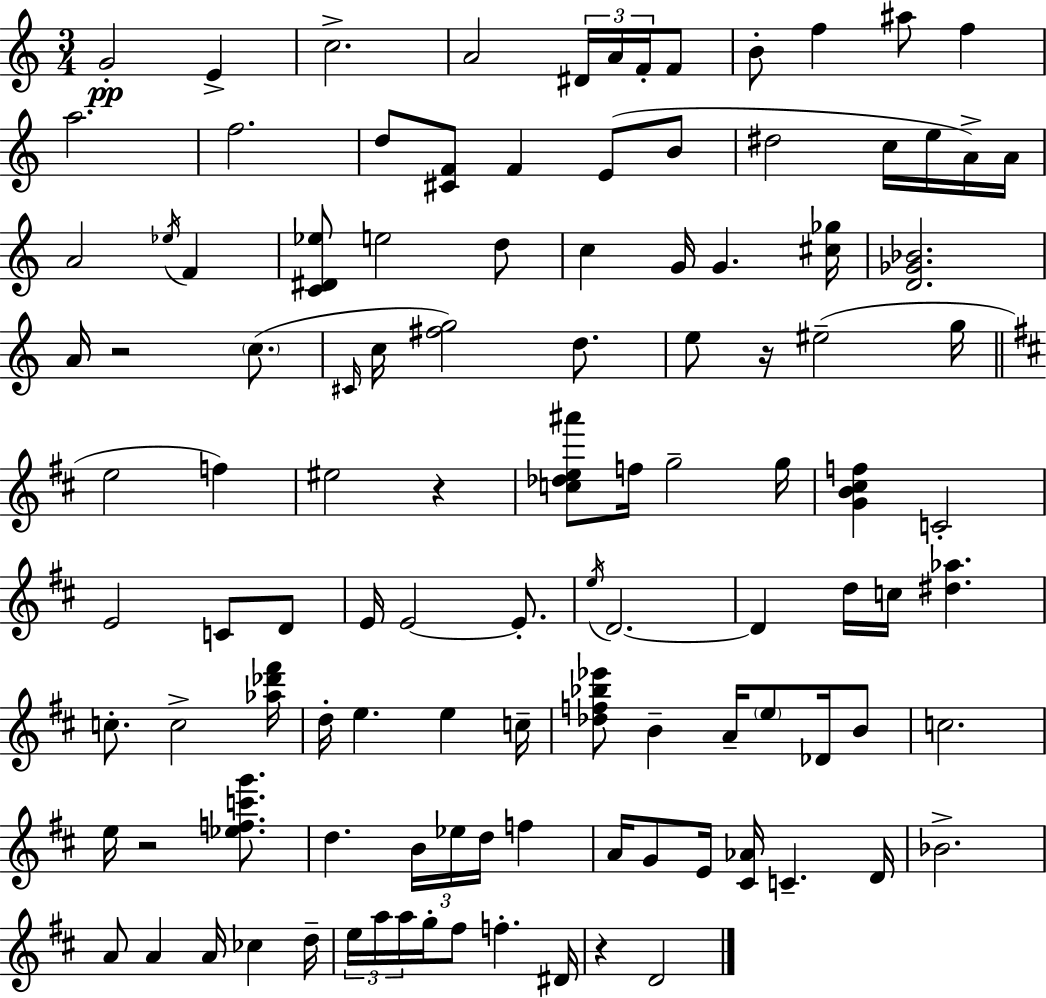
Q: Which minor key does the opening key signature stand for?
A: A minor